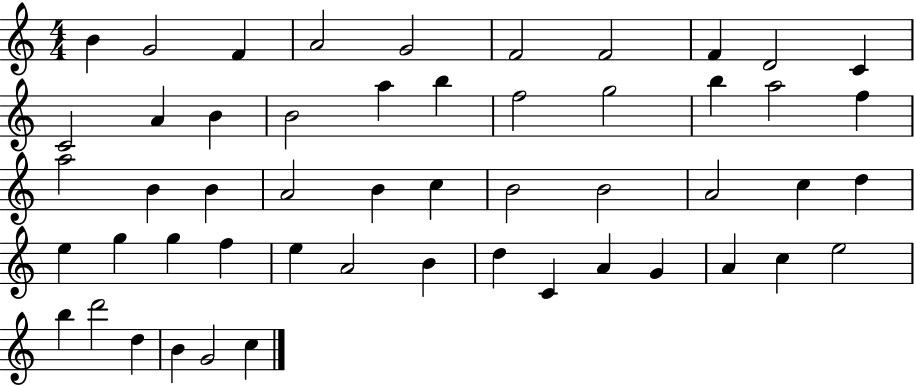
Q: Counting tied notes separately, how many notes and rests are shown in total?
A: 52